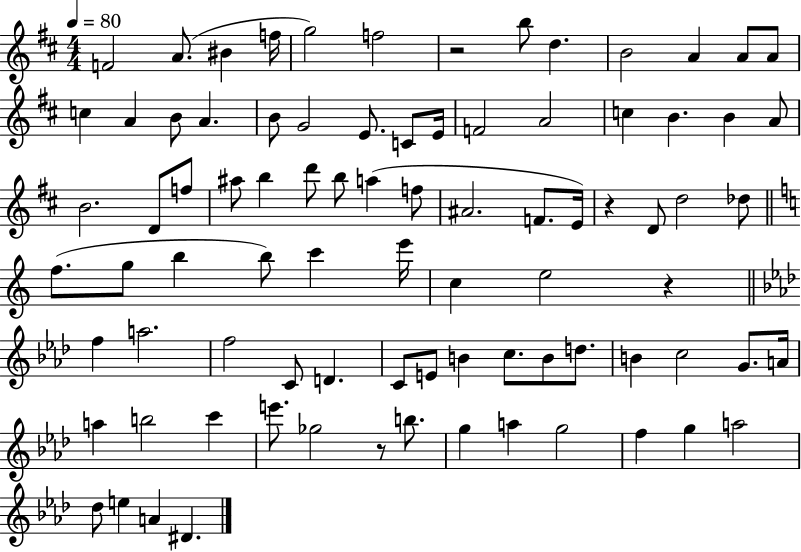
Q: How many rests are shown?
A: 4